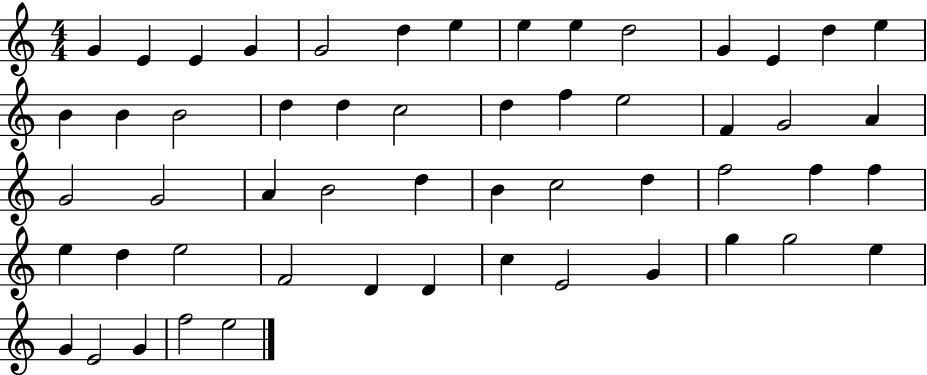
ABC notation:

X:1
T:
M:4/4
L:1/8
K:C
G2 E2 E2 G2 | G4 d2 e2 | e2 e2 d4 | G2 E2 d2 e2 |
B2 B2 B4 | d2 d2 c4 | d2 f2 e4 | F2 G4 A2 |
G4 G4 | A2 B4 d2 | B2 c4 d2 | f4 f2 f2 |
e2 d2 e4 | F4 D2 D2 | c2 E4 G2 | g2 g4 e2 |
G2 E4 G2 | f4 e4 |]